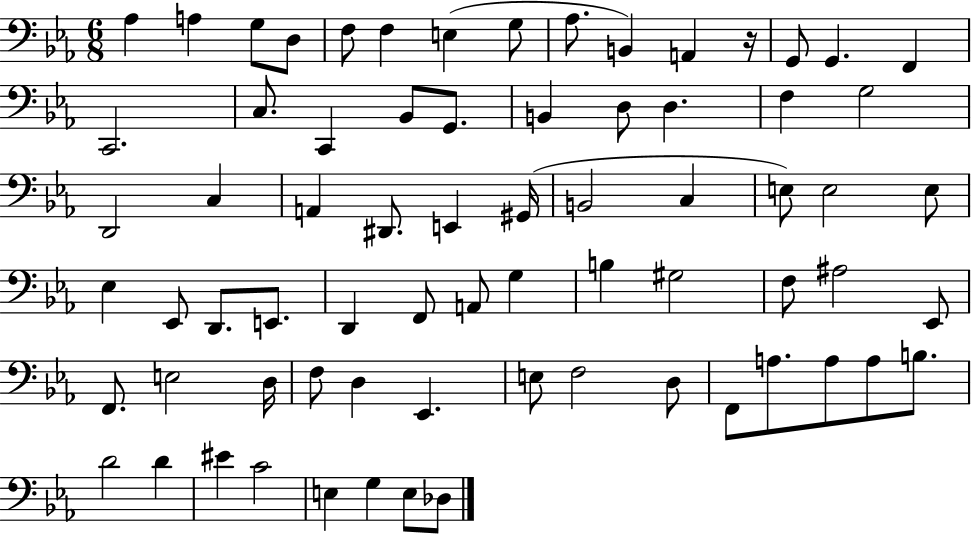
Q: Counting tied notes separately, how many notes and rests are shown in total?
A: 71